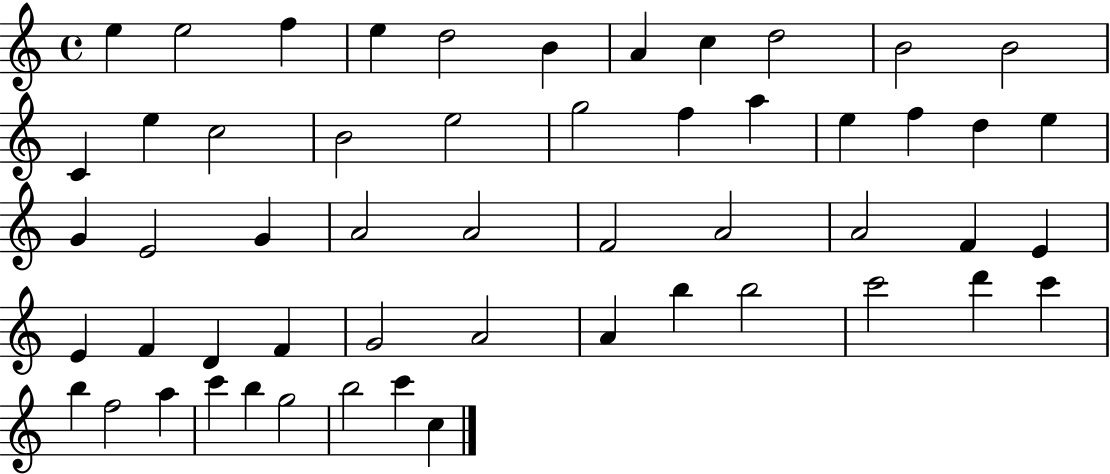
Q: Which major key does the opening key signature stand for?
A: C major